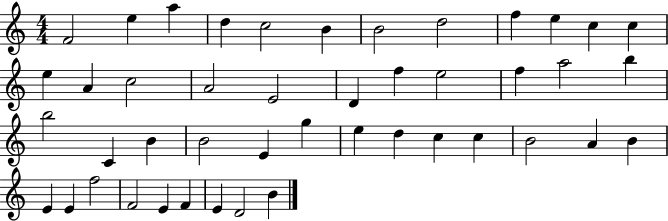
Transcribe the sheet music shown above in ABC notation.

X:1
T:
M:4/4
L:1/8
K:C
F4 e2 a2 | d2 c4 B2 | B4 d4 | f2 e2 c2 c2 |
e2 A2 c4 | A4 E4 | D2 f2 e4 | f2 a4 b2 |
b4 C2 B2 | B4 E2 g2 | e2 d2 c2 c2 | B4 A2 B2 |
E2 E2 f4 | F4 E2 F2 | E2 D4 B2 |]